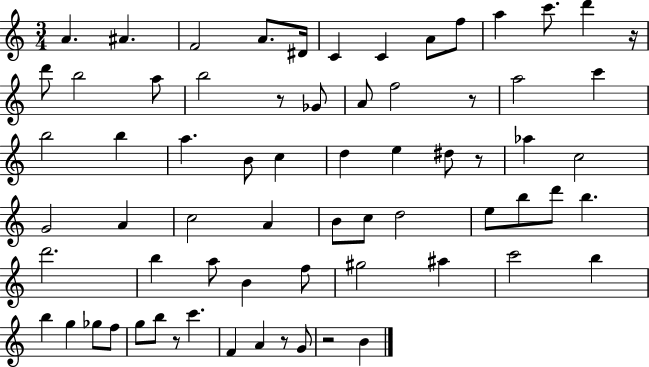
X:1
T:
M:3/4
L:1/8
K:C
A3 ^A3 | F4 A3/2 ^D/2 | C2 C2 A f | a2 c'3/2 d'2 z/2 |
d' b4 a | b4 z _G | A f4 z | a4 c'2 |
b4 b2 | a3 B c2 | d2 e2 ^d z | _a2 c4 |
G4 A2 | c4 A2 | B c d4 | e b d' b3 |
d'6 | b2 a B2 f | ^g4 ^a2 | c'4 b2 |
b2 g2 _g f | g b z c'3 | F2 A2 z G | z4 B2 |]